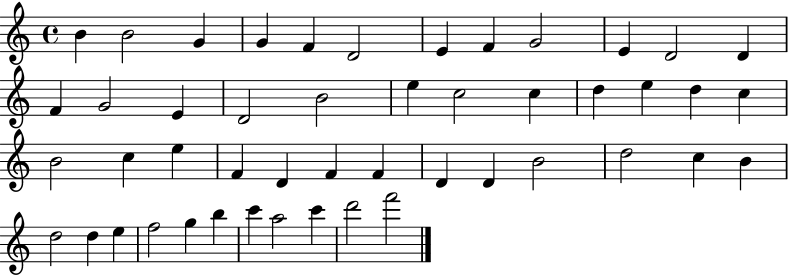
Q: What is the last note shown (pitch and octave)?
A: F6